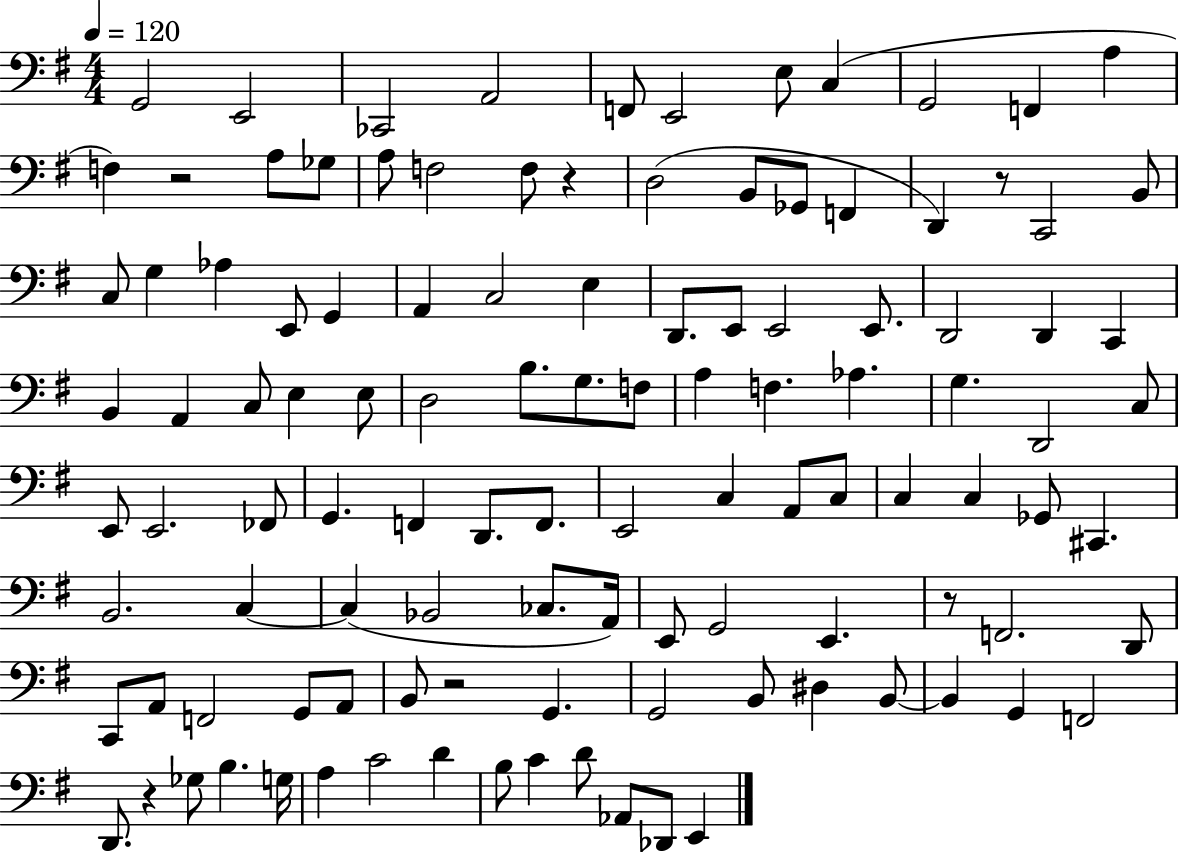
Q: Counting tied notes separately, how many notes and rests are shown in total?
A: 113